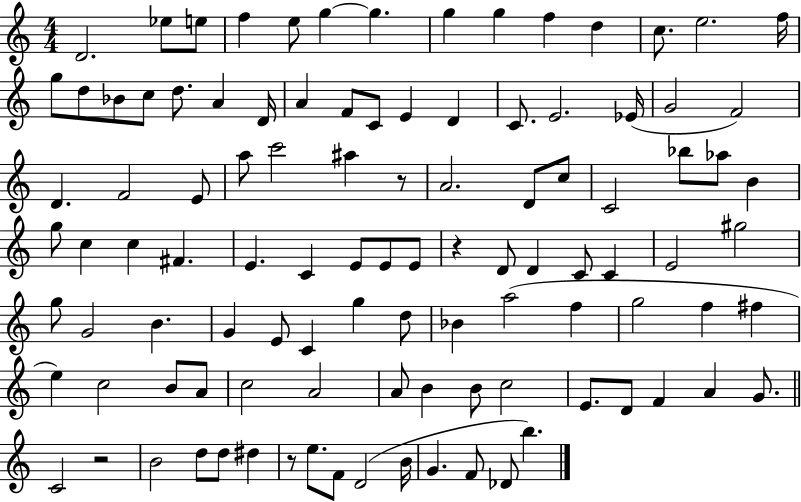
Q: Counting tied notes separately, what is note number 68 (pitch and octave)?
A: Bb4